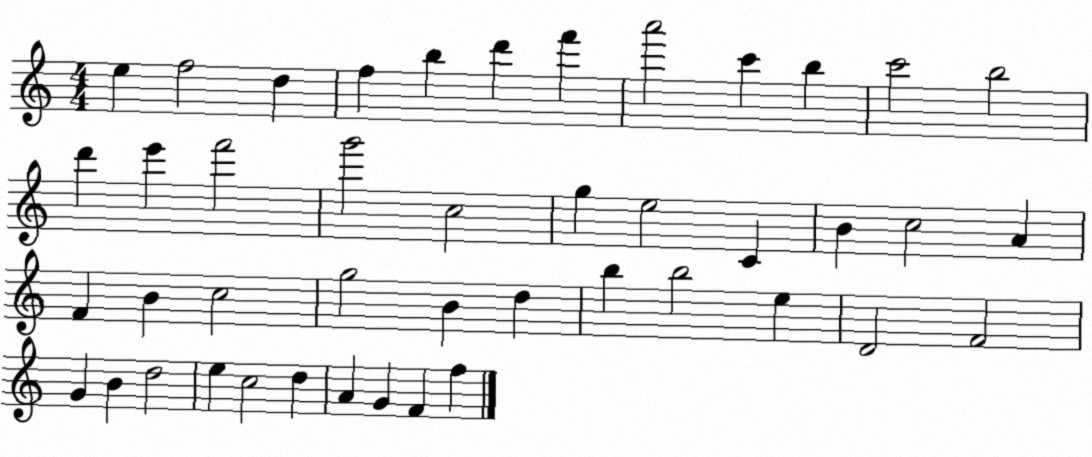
X:1
T:
M:4/4
L:1/8
K:C
e2 f4 d2 | f2 b2 d'2 f'2 | a'4 c'2 b2 | c'4 b4 |
d'2 e'2 f'4 | g'4 c4 | g2 e4 C2 | B2 c4 A2 |
F2 B2 c4 | g4 B2 d2 | b2 b4 e2 | D4 F4 |
G2 B2 d4 | e2 c4 d2 | A2 G2 F2 f2 |]